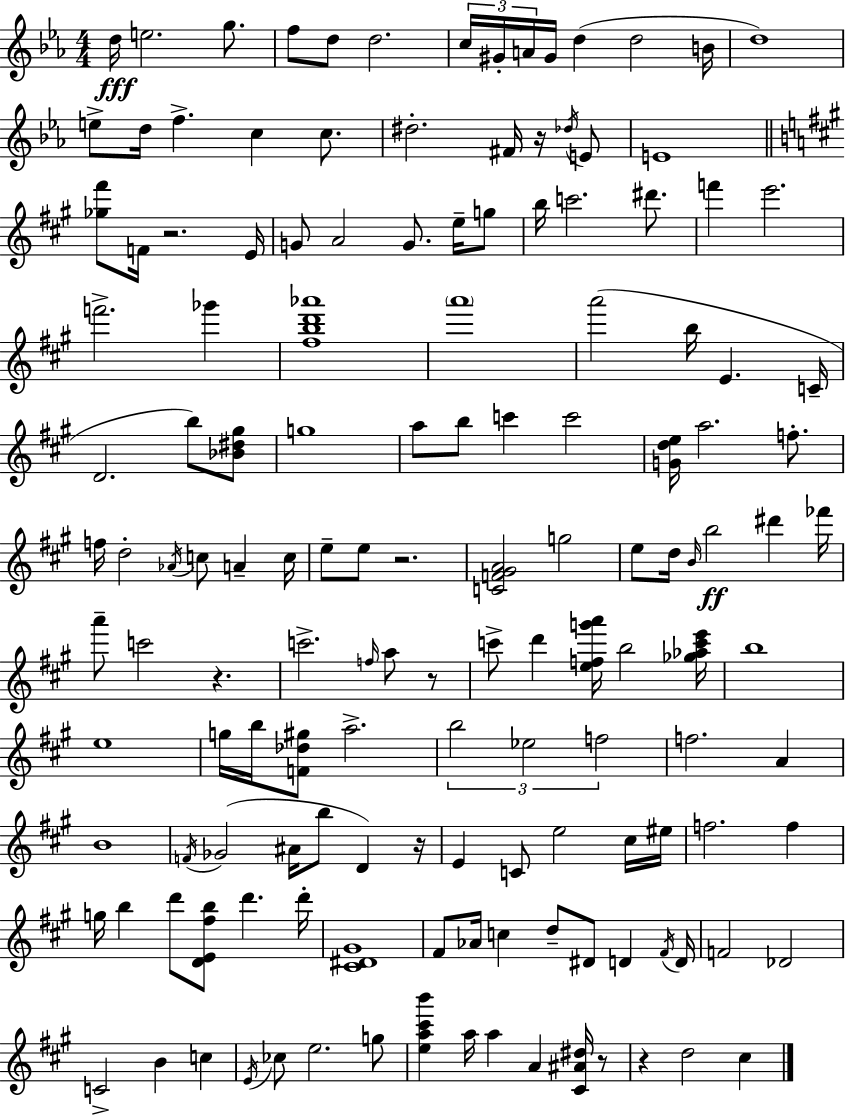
{
  \clef treble
  \numericTimeSignature
  \time 4/4
  \key c \minor
  d''16\fff e''2. g''8. | f''8 d''8 d''2. | \tuplet 3/2 { c''16 gis'16-. a'16 } gis'16 d''4( d''2 b'16 | d''1) | \break e''8-> d''16 f''4.-> c''4 c''8. | dis''2.-. fis'16 r16 \acciaccatura { des''16 } e'8 | e'1 | \bar "||" \break \key a \major <ges'' fis'''>8 f'16 r2. e'16 | g'8 a'2 g'8. e''16-- g''8 | b''16 c'''2. dis'''8. | f'''4 e'''2. | \break f'''2.-> ges'''4 | <fis'' b'' d''' aes'''>1 | \parenthesize a'''1 | a'''2( b''16 e'4. c'16-- | \break d'2. b''8) <bes' dis'' gis''>8 | g''1 | a''8 b''8 c'''4 c'''2 | <g' d'' e''>16 a''2. f''8.-. | \break f''16 d''2-. \acciaccatura { aes'16 } c''8 a'4-- c''16 | e''8-- e''8 r2. | <c' f' gis' a'>2 g''2 | e''8 d''16 \grace { b'16 } b''2\ff dis'''4 fes'''16 | \break a'''8-- c'''2 r4. | c'''2.-> \grace { f''16 } a''8 r8 | c'''8-> d'''4 <e'' f'' g''' a'''>16 b''2 <ges'' aes'' c''' e'''>16 | b''1 | \break e''1 | g''16 b''16 <f' des'' gis''>8 a''2.-> | \tuplet 3/2 { b''2 ees''2 f''2 } | f''2. a'4 | \break b'1 | \acciaccatura { f'16 }( ges'2 ais'16 b''8 d'4) r16 | e'4 c'8 e''2 cis''16 eis''16 | f''2. f''4 | \break g''16 b''4 d'''8 <d' e' fis'' b''>8 d'''4. d'''16-. | <cis' dis' gis'>1 | fis'8 aes'16 c''4 d''8-- dis'8 d'4 \acciaccatura { fis'16 } d'16 | f'2 des'2 | \break c'2-> b'4 c''4 | \acciaccatura { e'16 } ces''8 e''2. g''8 | <e'' a'' cis''' b'''>4 a''16 a''4 a'4 <cis' ais' dis''>16 r8 | r4 d''2 cis''4 | \break \bar "|."
}